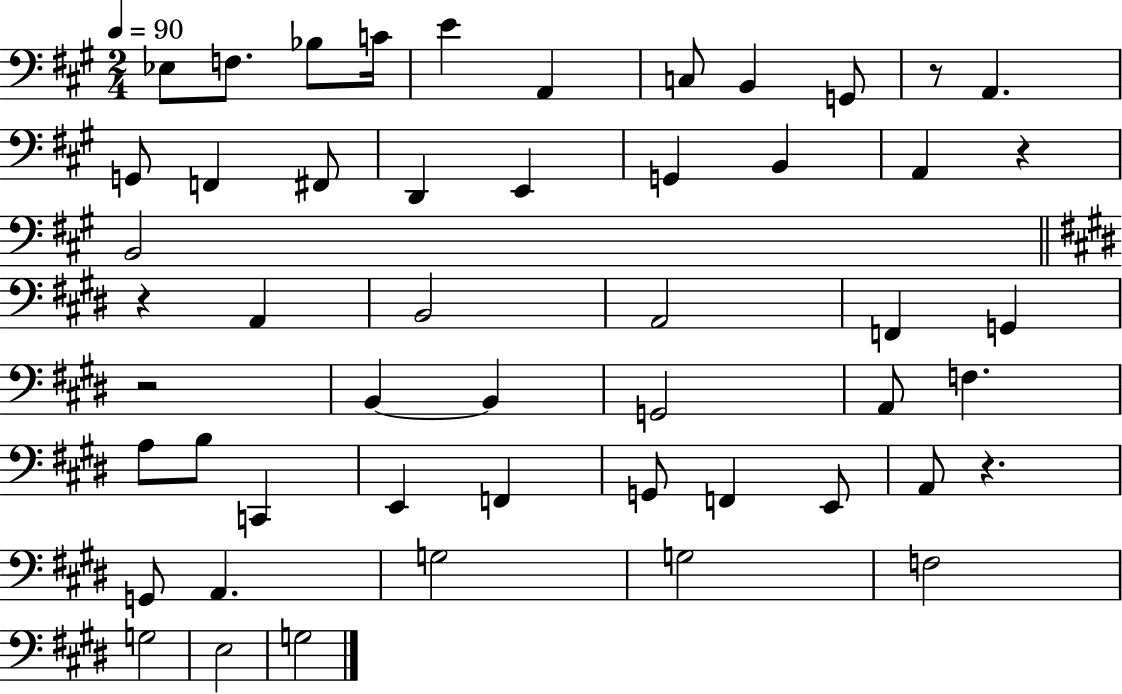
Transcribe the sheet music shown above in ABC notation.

X:1
T:
M:2/4
L:1/8
Q:1/4=90
K:A clef=bass
_E, =F,3/2 _B, =C/2 | E2 A,,2 | =C, B,,2 =G,, | z A,,3 |
=G,, =F,,2 ^F,, | D,,2 E,,2 | =G,,2 B,,2 | A,,2 z2 |
B,,4 ||
K:E clef=bass
z2 A,,2 | B,,4 | A,,4 | =F,,2 =G,,2 |
z4 | B,,2- B,,2 | =G,,4 | A,, =F,3 |
A, B, =C,,2 | E,,2 =F,,2 | =G,, =F,,2 E,, | A,, z3 |
=G,, A,,3 | =G,4 | =G,4 | =F,4 |
=G,4 | E,4 | =G,4 |]